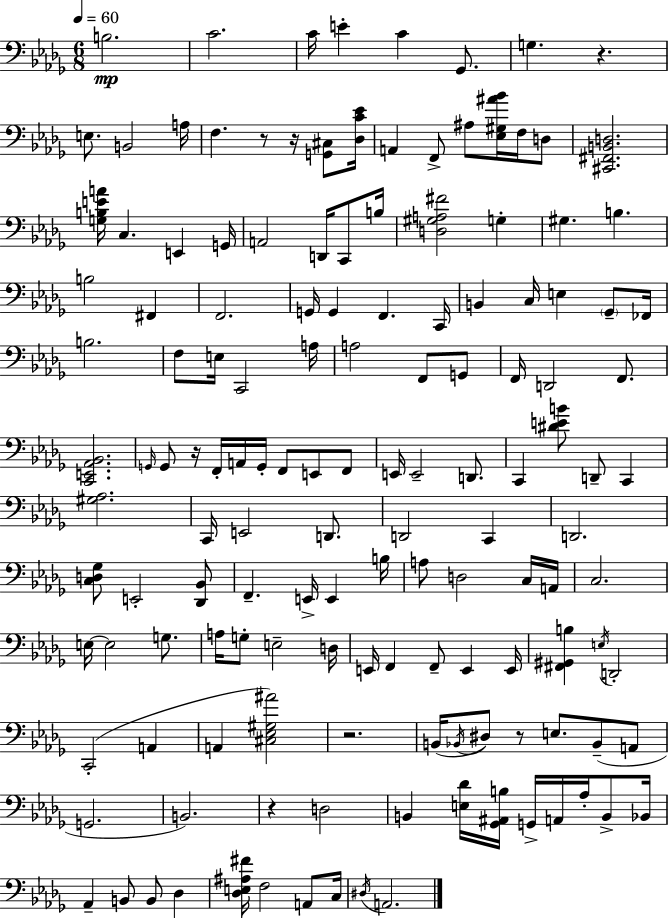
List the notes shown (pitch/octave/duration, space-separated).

B3/h. C4/h. C4/s E4/q C4/q Gb2/e. G3/q. R/q. E3/e. B2/h A3/s F3/q. R/e R/s [G2,C#3]/e [Db3,C4,Eb4]/s A2/q F2/e A#3/e [Eb3,G#3,A#4,Bb4]/s F3/s D3/e [C#2,F#2,B2,D3]/h. [G3,B3,E4,A4]/s C3/q. E2/q G2/s A2/h D2/s C2/e B3/s [D3,G#3,A3,F#4]/h G3/q G#3/q. B3/q. B3/h F#2/q F2/h. G2/s G2/q F2/q. C2/s B2/q C3/s E3/q Gb2/e Fb2/s B3/h. F3/e E3/s C2/h A3/s A3/h F2/e G2/e F2/s D2/h F2/e. [C2,E2,Ab2,Bb2]/h. {G2/s} G2/e R/s F2/s A2/s G2/s F2/e E2/e F2/e E2/s E2/h D2/e. C2/q [D#4,E4,B4]/e D2/e C2/q [G#3,Ab3]/h. C2/s E2/h D2/e. D2/h C2/q D2/h. [C3,D3,Gb3]/e E2/h [Db2,Bb2]/e F2/q. E2/s E2/q B3/s A3/e D3/h C3/s A2/s C3/h. E3/s E3/h G3/e. A3/s G3/e E3/h D3/s E2/s F2/q F2/e E2/q E2/s [F#2,G#2,B3]/q {E3/s} D2/h C2/h A2/q A2/q [C#3,Eb3,G#3,A#4]/h R/h. B2/s {Bb2/s} D#3/e R/e E3/e. Bb2/e A2/e G2/h. B2/h. R/q D3/h B2/q [E3,Db4]/s [Gb2,A#2,B3]/s G2/s A2/s Ab3/s B2/e Bb2/s Ab2/q B2/e B2/e Db3/q [Db3,E3,A#3,F#4]/s F3/h A2/e C3/s {D#3/s} A2/h.